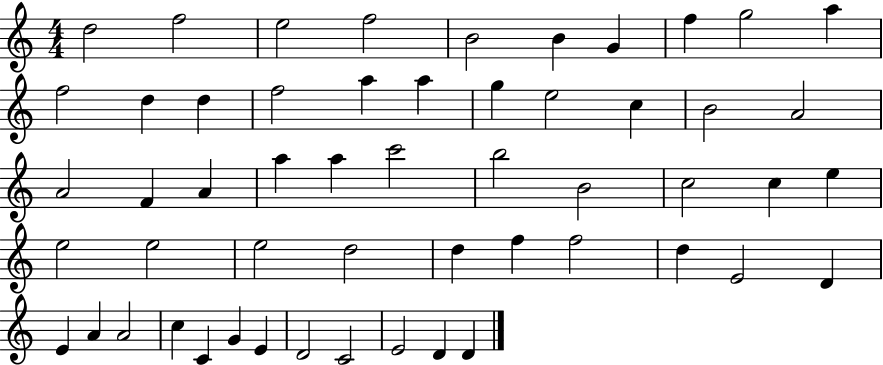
D5/h F5/h E5/h F5/h B4/h B4/q G4/q F5/q G5/h A5/q F5/h D5/q D5/q F5/h A5/q A5/q G5/q E5/h C5/q B4/h A4/h A4/h F4/q A4/q A5/q A5/q C6/h B5/h B4/h C5/h C5/q E5/q E5/h E5/h E5/h D5/h D5/q F5/q F5/h D5/q E4/h D4/q E4/q A4/q A4/h C5/q C4/q G4/q E4/q D4/h C4/h E4/h D4/q D4/q